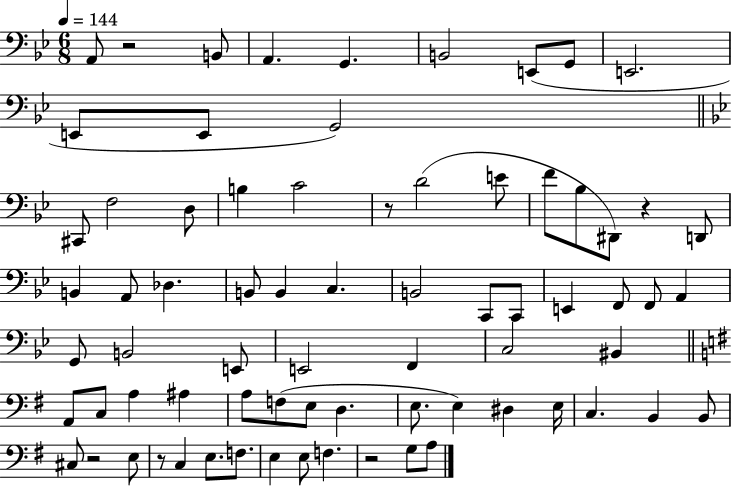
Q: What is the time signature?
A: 6/8